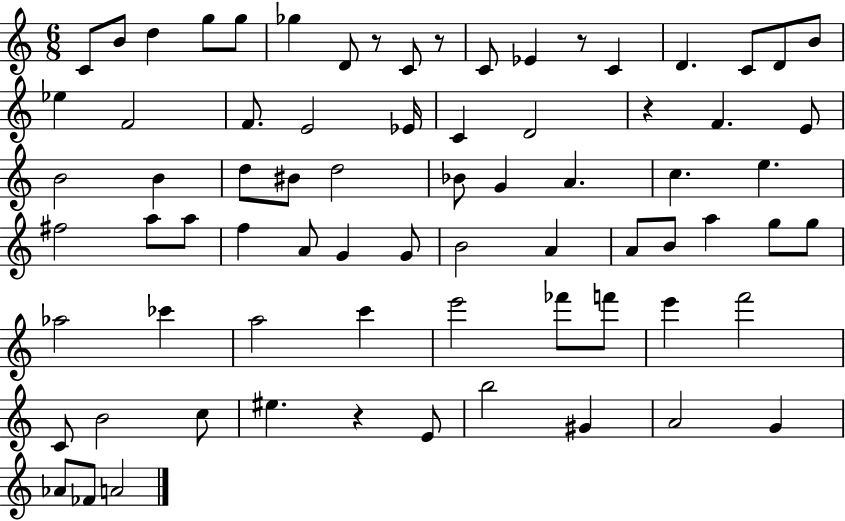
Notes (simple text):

C4/e B4/e D5/q G5/e G5/e Gb5/q D4/e R/e C4/e R/e C4/e Eb4/q R/e C4/q D4/q. C4/e D4/e B4/e Eb5/q F4/h F4/e. E4/h Eb4/s C4/q D4/h R/q F4/q. E4/e B4/h B4/q D5/e B#4/e D5/h Bb4/e G4/q A4/q. C5/q. E5/q. F#5/h A5/e A5/e F5/q A4/e G4/q G4/e B4/h A4/q A4/e B4/e A5/q G5/e G5/e Ab5/h Cb6/q A5/h C6/q E6/h Fb6/e F6/e E6/q F6/h C4/e B4/h C5/e E#5/q. R/q E4/e B5/h G#4/q A4/h G4/q Ab4/e Fb4/e A4/h